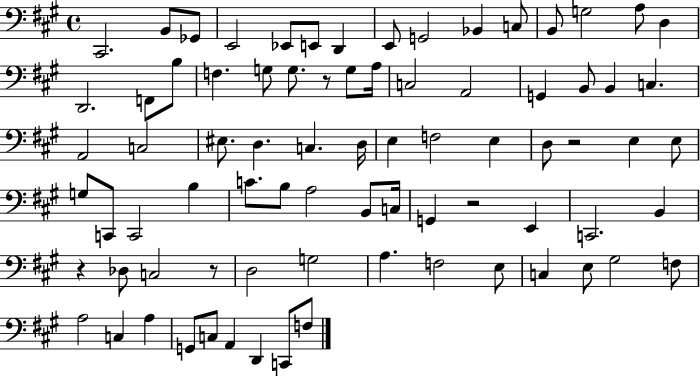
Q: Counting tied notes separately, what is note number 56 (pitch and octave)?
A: C3